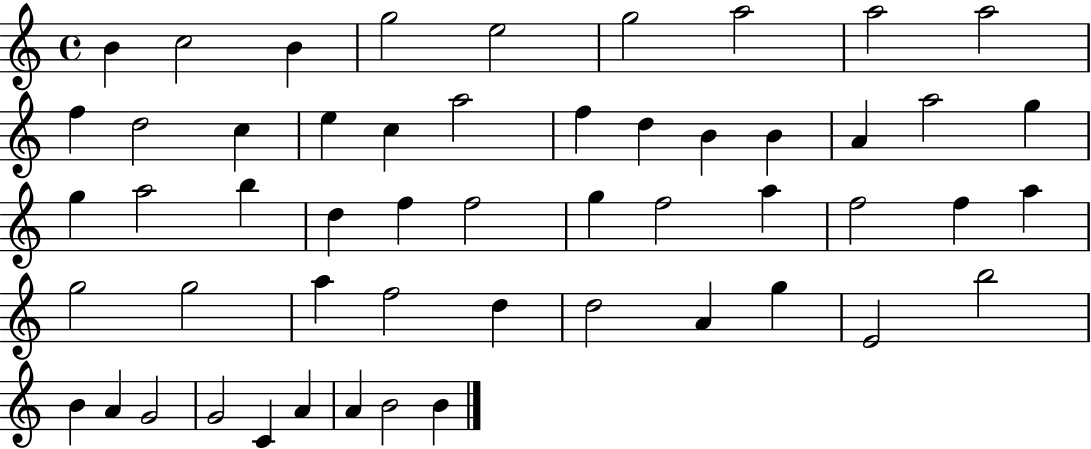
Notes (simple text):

B4/q C5/h B4/q G5/h E5/h G5/h A5/h A5/h A5/h F5/q D5/h C5/q E5/q C5/q A5/h F5/q D5/q B4/q B4/q A4/q A5/h G5/q G5/q A5/h B5/q D5/q F5/q F5/h G5/q F5/h A5/q F5/h F5/q A5/q G5/h G5/h A5/q F5/h D5/q D5/h A4/q G5/q E4/h B5/h B4/q A4/q G4/h G4/h C4/q A4/q A4/q B4/h B4/q